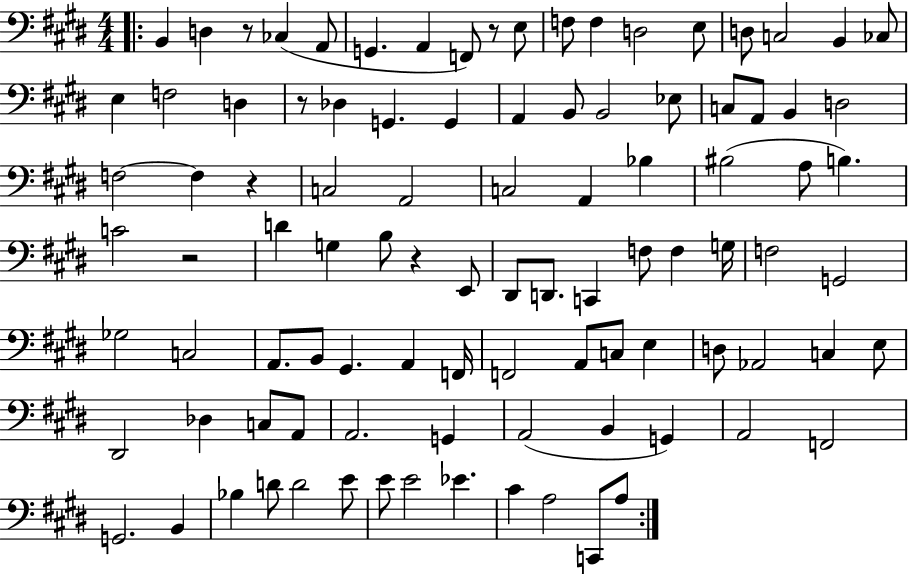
X:1
T:
M:4/4
L:1/8
K:E clef=bass
|: B,,2 =D,2 z (_C,2 A,, | =G,,3 A,,2 =F,,) z E, | =F, =F,2 =D,4 E, | =D, =C,4 B,,2 _C, |
E,2 =F,4 =D,2 | z _D,2 =G,,3 =G,,2 | A,,2 B,, B,,4 _E, | =C, A,, B,,2 =D,4 |
=F,4- =F,2 z2 | =C,4 A,,4 | =C,4 A,,2 _B,2 | (^B,4 A, =B,3) |
=C4 z4 | =D2 =G,2 B, z2 E,, | D,, =D,,3/2 =C,,2 =F, =F,2 =G,/2 | =F,4 =G,,4 |
_G,4 =C,4 | A,,3/2 B,, G,,3 A,,2 =F,,/2 | =F,,4 A,, =C, E,2 | =D, _A,,4 =C,2 E, |
D,,4 _D,2 =C, A,, | A,,6 =G,,2 | (A,,4 B,,2 =G,,2) | A,,4 =F,,4 |
=G,,6 B,,2 | _B,2 =D =D4 E | E E4 _E3 | C2 A,4 =C,, A, :|